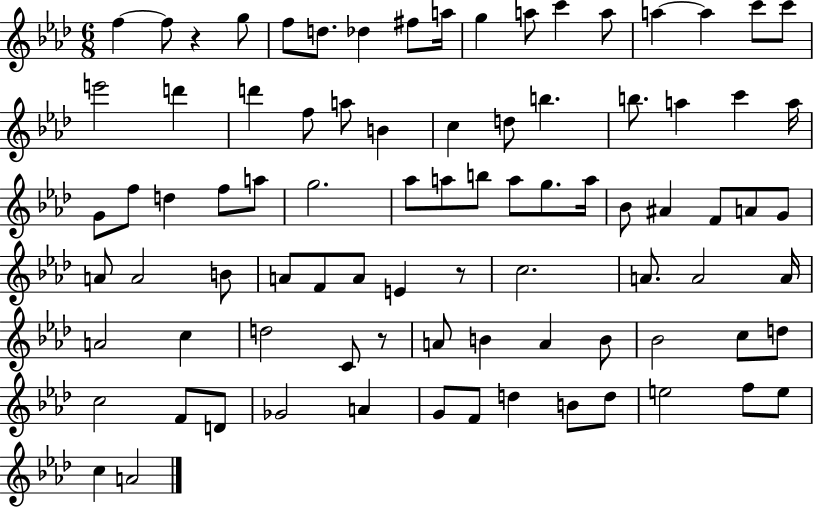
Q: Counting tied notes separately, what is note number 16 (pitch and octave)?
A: C6